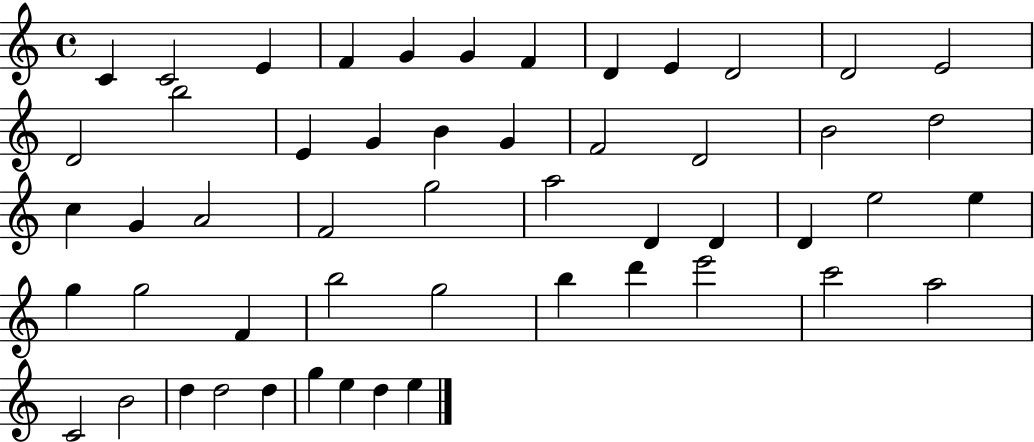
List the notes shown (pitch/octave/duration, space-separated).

C4/q C4/h E4/q F4/q G4/q G4/q F4/q D4/q E4/q D4/h D4/h E4/h D4/h B5/h E4/q G4/q B4/q G4/q F4/h D4/h B4/h D5/h C5/q G4/q A4/h F4/h G5/h A5/h D4/q D4/q D4/q E5/h E5/q G5/q G5/h F4/q B5/h G5/h B5/q D6/q E6/h C6/h A5/h C4/h B4/h D5/q D5/h D5/q G5/q E5/q D5/q E5/q